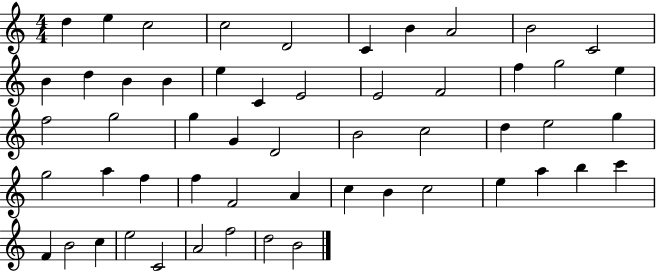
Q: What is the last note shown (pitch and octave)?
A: B4